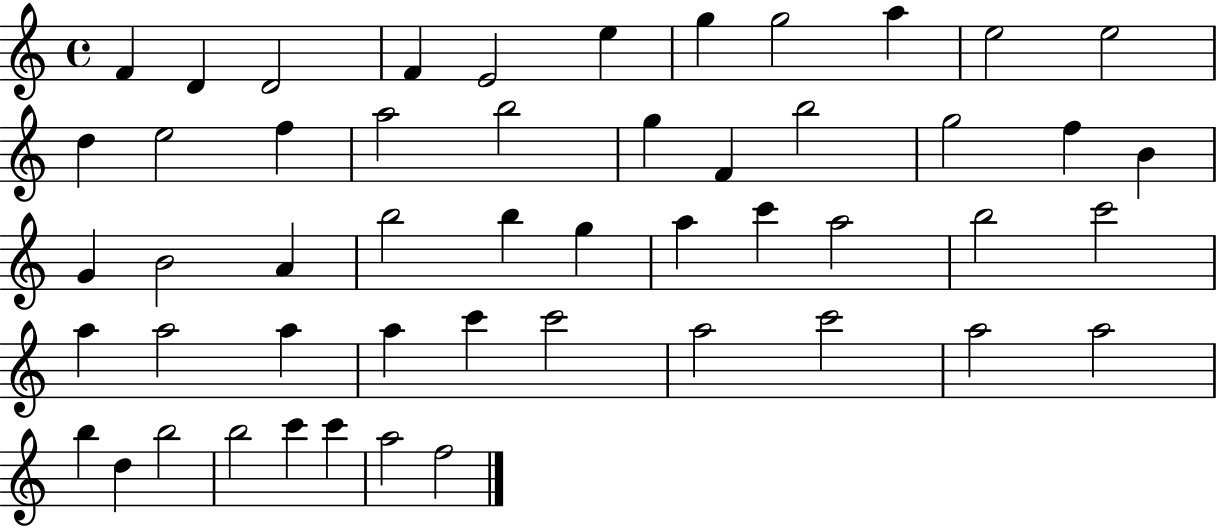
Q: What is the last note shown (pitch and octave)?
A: F5